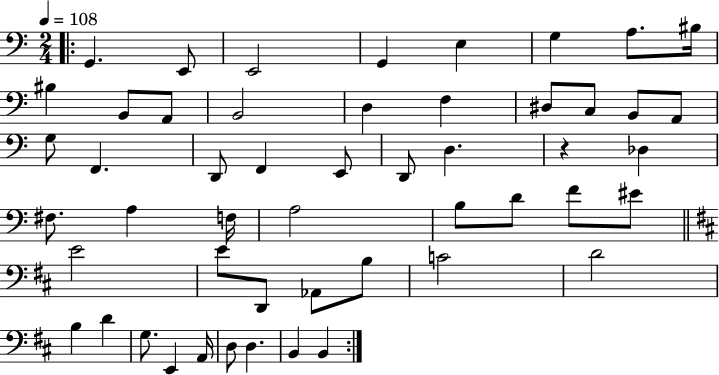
{
  \clef bass
  \numericTimeSignature
  \time 2/4
  \key c \major
  \tempo 4 = 108
  \repeat volta 2 { \bar ".|:" g,4. e,8 | e,2 | g,4 e4 | g4 a8. bis16 | \break bis4 b,8 a,8 | b,2 | d4 f4 | dis8 c8 b,8 a,8 | \break g8 f,4. | d,8 f,4 e,8 | d,8 d4. | r4 des4 | \break fis8. a4 f16 | a2 | b8 d'8 f'8 eis'8 | \bar "||" \break \key d \major e'2 | e'8 d,8 aes,8 b8 | c'2 | d'2 | \break b4 d'4 | g8. e,4 a,16 | d8 d4. | b,4 b,4 | \break }
}